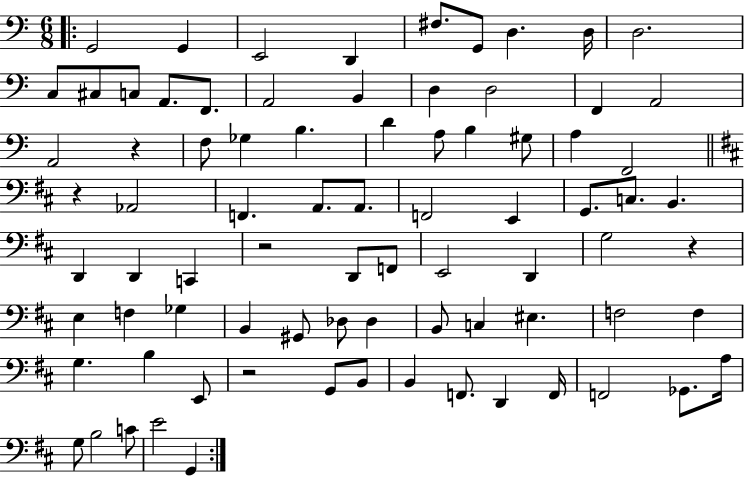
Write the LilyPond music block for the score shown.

{
  \clef bass
  \numericTimeSignature
  \time 6/8
  \key c \major
  \repeat volta 2 { \bar ".|:" g,2 g,4 | e,2 d,4 | fis8. g,8 d4. d16 | d2. | \break c8 cis8 c8 a,8. f,8. | a,2 b,4 | d4 d2 | f,4 a,2 | \break a,2 r4 | f8 ges4 b4. | d'4 a8 b4 gis8 | a4 f,2 | \break \bar "||" \break \key b \minor r4 aes,2 | f,4. a,8. a,8. | f,2 e,4 | g,8. c8. b,4. | \break d,4 d,4 c,4 | r2 d,8 f,8 | e,2 d,4 | g2 r4 | \break e4 f4 ges4 | b,4 gis,8 des8 des4 | b,8 c4 eis4. | f2 f4 | \break g4. b4 e,8 | r2 g,8 b,8 | b,4 f,8. d,4 f,16 | f,2 ges,8. a16 | \break g8 b2 c'8 | e'2 g,4 | }
}